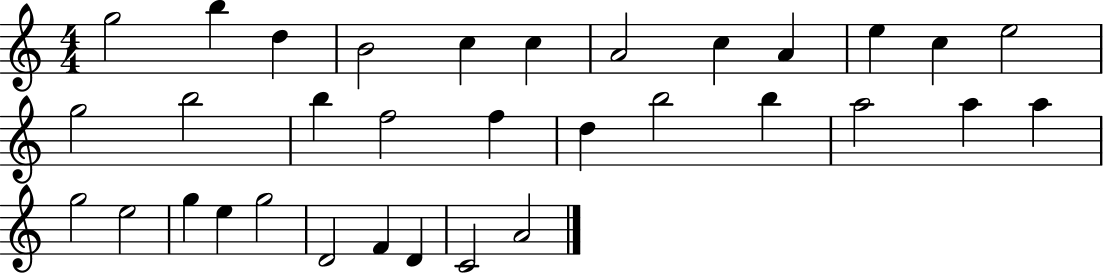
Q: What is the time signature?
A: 4/4